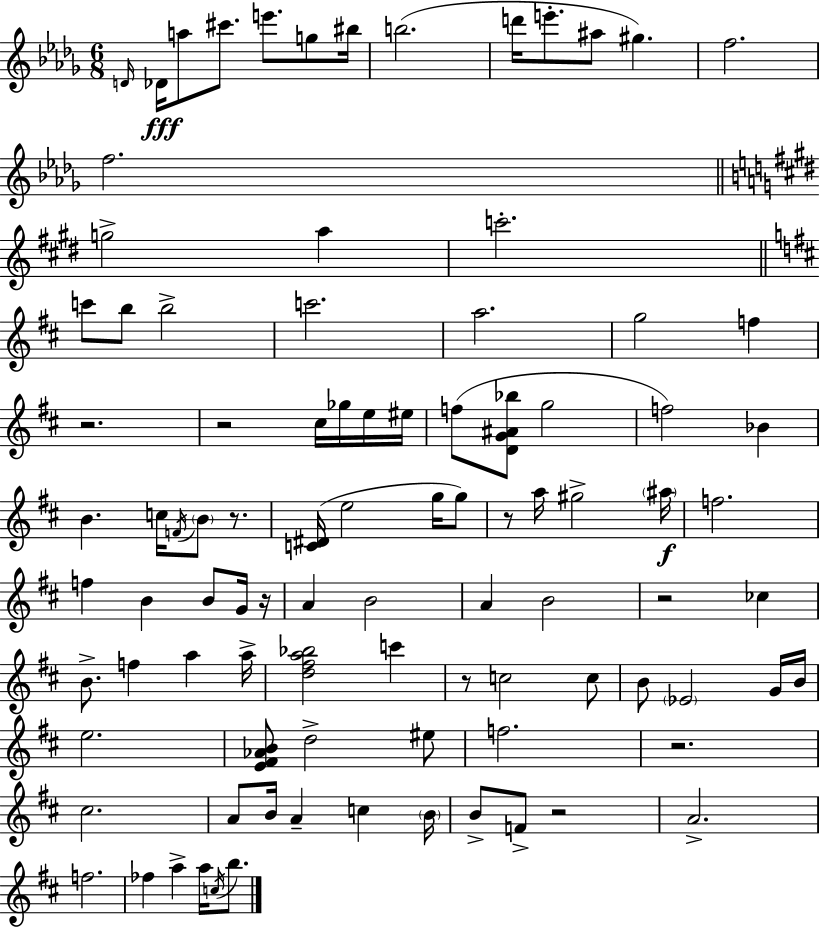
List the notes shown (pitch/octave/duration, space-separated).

{D4/s} Db4/s A5/e C#6/e. E6/e. G5/e B#5/s B5/h. D6/s E6/e. A#5/e G#5/q. F5/h. F5/h. G5/h A5/q C6/h. C6/e B5/e B5/h C6/h. A5/h. G5/h F5/q R/h. R/h C#5/s Gb5/s E5/s E#5/s F5/e [D4,G4,A#4,Bb5]/e G5/h F5/h Bb4/q B4/q. C5/s {F4/s} B4/e R/e. [C4,D#4]/s E5/h G5/s G5/e R/e A5/s G#5/h A#5/s F5/h. F5/q B4/q B4/e G4/s R/s A4/q B4/h A4/q B4/h R/h Cb5/q B4/e. F5/q A5/q A5/s [D5,F#5,A5,Bb5]/h C6/q R/e C5/h C5/e B4/e Eb4/h G4/s B4/s E5/h. [E4,F#4,Ab4,B4]/e D5/h E#5/e F5/h. R/h. C#5/h. A4/e B4/s A4/q C5/q B4/s B4/e F4/e R/h A4/h. F5/h. Fb5/q A5/q A5/s {C5/s} B5/e.